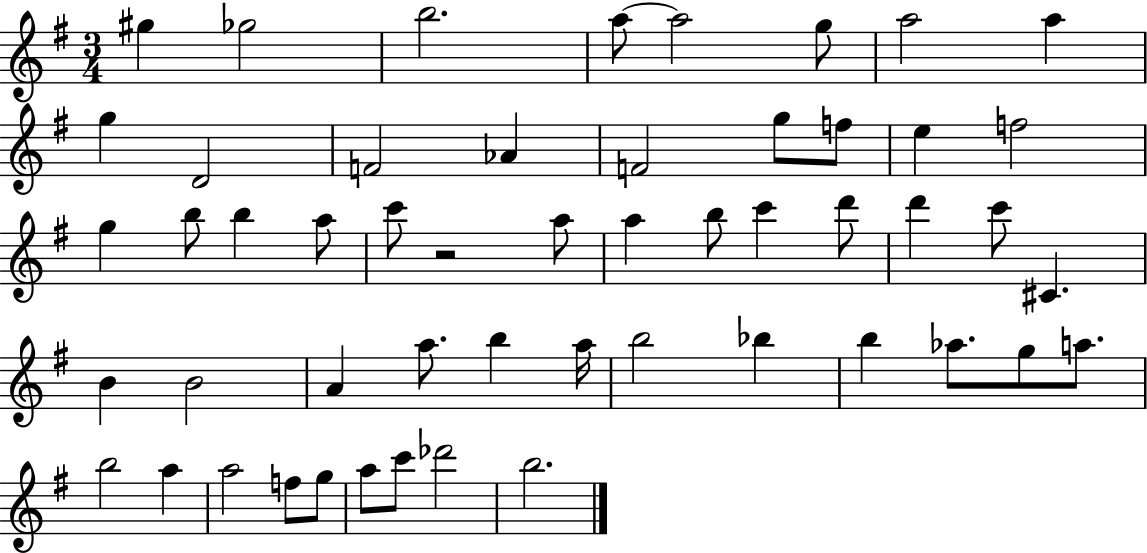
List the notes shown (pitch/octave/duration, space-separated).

G#5/q Gb5/h B5/h. A5/e A5/h G5/e A5/h A5/q G5/q D4/h F4/h Ab4/q F4/h G5/e F5/e E5/q F5/h G5/q B5/e B5/q A5/e C6/e R/h A5/e A5/q B5/e C6/q D6/e D6/q C6/e C#4/q. B4/q B4/h A4/q A5/e. B5/q A5/s B5/h Bb5/q B5/q Ab5/e. G5/e A5/e. B5/h A5/q A5/h F5/e G5/e A5/e C6/e Db6/h B5/h.